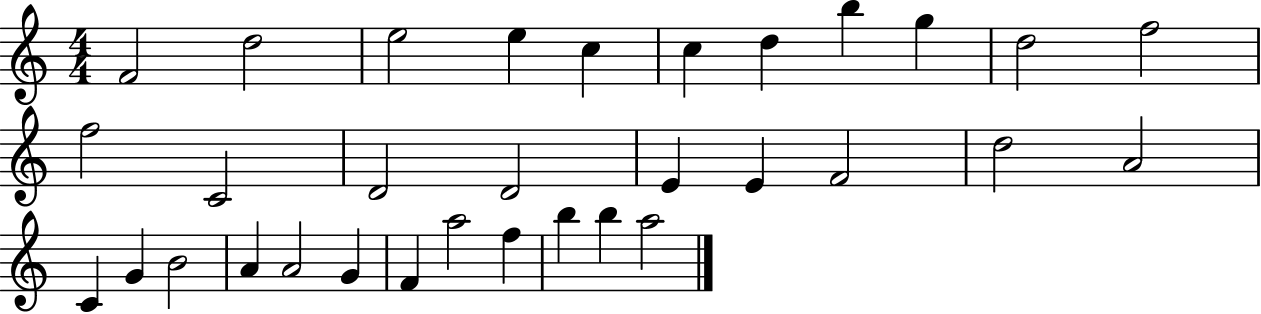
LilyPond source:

{
  \clef treble
  \numericTimeSignature
  \time 4/4
  \key c \major
  f'2 d''2 | e''2 e''4 c''4 | c''4 d''4 b''4 g''4 | d''2 f''2 | \break f''2 c'2 | d'2 d'2 | e'4 e'4 f'2 | d''2 a'2 | \break c'4 g'4 b'2 | a'4 a'2 g'4 | f'4 a''2 f''4 | b''4 b''4 a''2 | \break \bar "|."
}